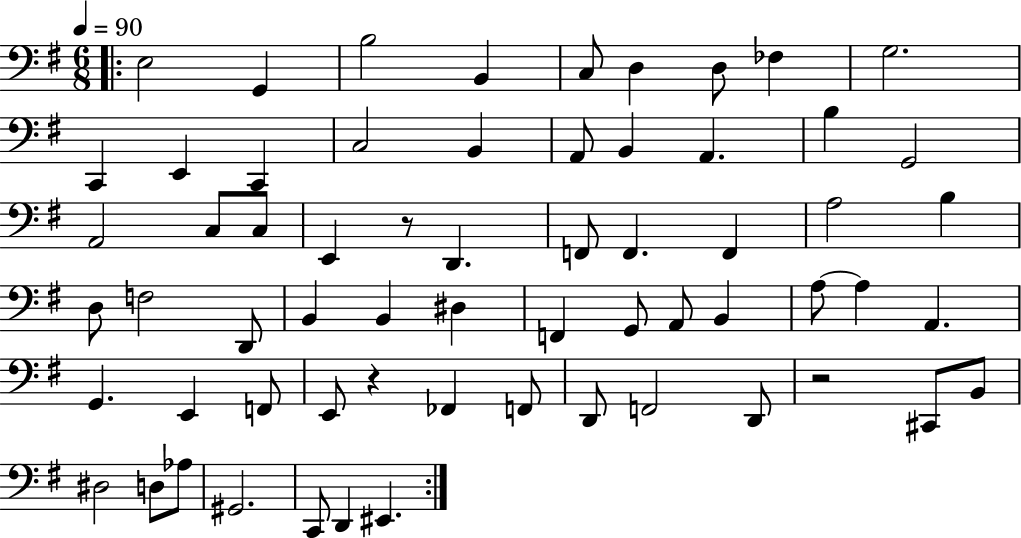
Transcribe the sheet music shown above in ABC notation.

X:1
T:
M:6/8
L:1/8
Q:1/4=90
K:G clef=bass
|: E,4 G,,2 | B,4 B,,2 | C, D,2 D, _F,2 | G,6 |
C,,2 E,,2 C,,2 | C,4 B,,2 | A,, B,,2 A,,3 | B,2 G,,4 |
A,,4 C, C, | E,,2 z D,,3 | =F,, =F,,3 =F,,2 | A,4 B,2 |
D, =F,4 D,, | B,,2 B,,2 ^D,2 | =F,,2 G,, A,, B,,2 | A,- A,2 A,,3 |
G,,3 E,,2 =F,, | E,, z2 _F,,2 =F,, | D,, =F,,4 D,, | z4 ^C,, B,, |
^D,4 =D, _A, | ^G,,6 | C,, D,,2 ^E,,3 :|